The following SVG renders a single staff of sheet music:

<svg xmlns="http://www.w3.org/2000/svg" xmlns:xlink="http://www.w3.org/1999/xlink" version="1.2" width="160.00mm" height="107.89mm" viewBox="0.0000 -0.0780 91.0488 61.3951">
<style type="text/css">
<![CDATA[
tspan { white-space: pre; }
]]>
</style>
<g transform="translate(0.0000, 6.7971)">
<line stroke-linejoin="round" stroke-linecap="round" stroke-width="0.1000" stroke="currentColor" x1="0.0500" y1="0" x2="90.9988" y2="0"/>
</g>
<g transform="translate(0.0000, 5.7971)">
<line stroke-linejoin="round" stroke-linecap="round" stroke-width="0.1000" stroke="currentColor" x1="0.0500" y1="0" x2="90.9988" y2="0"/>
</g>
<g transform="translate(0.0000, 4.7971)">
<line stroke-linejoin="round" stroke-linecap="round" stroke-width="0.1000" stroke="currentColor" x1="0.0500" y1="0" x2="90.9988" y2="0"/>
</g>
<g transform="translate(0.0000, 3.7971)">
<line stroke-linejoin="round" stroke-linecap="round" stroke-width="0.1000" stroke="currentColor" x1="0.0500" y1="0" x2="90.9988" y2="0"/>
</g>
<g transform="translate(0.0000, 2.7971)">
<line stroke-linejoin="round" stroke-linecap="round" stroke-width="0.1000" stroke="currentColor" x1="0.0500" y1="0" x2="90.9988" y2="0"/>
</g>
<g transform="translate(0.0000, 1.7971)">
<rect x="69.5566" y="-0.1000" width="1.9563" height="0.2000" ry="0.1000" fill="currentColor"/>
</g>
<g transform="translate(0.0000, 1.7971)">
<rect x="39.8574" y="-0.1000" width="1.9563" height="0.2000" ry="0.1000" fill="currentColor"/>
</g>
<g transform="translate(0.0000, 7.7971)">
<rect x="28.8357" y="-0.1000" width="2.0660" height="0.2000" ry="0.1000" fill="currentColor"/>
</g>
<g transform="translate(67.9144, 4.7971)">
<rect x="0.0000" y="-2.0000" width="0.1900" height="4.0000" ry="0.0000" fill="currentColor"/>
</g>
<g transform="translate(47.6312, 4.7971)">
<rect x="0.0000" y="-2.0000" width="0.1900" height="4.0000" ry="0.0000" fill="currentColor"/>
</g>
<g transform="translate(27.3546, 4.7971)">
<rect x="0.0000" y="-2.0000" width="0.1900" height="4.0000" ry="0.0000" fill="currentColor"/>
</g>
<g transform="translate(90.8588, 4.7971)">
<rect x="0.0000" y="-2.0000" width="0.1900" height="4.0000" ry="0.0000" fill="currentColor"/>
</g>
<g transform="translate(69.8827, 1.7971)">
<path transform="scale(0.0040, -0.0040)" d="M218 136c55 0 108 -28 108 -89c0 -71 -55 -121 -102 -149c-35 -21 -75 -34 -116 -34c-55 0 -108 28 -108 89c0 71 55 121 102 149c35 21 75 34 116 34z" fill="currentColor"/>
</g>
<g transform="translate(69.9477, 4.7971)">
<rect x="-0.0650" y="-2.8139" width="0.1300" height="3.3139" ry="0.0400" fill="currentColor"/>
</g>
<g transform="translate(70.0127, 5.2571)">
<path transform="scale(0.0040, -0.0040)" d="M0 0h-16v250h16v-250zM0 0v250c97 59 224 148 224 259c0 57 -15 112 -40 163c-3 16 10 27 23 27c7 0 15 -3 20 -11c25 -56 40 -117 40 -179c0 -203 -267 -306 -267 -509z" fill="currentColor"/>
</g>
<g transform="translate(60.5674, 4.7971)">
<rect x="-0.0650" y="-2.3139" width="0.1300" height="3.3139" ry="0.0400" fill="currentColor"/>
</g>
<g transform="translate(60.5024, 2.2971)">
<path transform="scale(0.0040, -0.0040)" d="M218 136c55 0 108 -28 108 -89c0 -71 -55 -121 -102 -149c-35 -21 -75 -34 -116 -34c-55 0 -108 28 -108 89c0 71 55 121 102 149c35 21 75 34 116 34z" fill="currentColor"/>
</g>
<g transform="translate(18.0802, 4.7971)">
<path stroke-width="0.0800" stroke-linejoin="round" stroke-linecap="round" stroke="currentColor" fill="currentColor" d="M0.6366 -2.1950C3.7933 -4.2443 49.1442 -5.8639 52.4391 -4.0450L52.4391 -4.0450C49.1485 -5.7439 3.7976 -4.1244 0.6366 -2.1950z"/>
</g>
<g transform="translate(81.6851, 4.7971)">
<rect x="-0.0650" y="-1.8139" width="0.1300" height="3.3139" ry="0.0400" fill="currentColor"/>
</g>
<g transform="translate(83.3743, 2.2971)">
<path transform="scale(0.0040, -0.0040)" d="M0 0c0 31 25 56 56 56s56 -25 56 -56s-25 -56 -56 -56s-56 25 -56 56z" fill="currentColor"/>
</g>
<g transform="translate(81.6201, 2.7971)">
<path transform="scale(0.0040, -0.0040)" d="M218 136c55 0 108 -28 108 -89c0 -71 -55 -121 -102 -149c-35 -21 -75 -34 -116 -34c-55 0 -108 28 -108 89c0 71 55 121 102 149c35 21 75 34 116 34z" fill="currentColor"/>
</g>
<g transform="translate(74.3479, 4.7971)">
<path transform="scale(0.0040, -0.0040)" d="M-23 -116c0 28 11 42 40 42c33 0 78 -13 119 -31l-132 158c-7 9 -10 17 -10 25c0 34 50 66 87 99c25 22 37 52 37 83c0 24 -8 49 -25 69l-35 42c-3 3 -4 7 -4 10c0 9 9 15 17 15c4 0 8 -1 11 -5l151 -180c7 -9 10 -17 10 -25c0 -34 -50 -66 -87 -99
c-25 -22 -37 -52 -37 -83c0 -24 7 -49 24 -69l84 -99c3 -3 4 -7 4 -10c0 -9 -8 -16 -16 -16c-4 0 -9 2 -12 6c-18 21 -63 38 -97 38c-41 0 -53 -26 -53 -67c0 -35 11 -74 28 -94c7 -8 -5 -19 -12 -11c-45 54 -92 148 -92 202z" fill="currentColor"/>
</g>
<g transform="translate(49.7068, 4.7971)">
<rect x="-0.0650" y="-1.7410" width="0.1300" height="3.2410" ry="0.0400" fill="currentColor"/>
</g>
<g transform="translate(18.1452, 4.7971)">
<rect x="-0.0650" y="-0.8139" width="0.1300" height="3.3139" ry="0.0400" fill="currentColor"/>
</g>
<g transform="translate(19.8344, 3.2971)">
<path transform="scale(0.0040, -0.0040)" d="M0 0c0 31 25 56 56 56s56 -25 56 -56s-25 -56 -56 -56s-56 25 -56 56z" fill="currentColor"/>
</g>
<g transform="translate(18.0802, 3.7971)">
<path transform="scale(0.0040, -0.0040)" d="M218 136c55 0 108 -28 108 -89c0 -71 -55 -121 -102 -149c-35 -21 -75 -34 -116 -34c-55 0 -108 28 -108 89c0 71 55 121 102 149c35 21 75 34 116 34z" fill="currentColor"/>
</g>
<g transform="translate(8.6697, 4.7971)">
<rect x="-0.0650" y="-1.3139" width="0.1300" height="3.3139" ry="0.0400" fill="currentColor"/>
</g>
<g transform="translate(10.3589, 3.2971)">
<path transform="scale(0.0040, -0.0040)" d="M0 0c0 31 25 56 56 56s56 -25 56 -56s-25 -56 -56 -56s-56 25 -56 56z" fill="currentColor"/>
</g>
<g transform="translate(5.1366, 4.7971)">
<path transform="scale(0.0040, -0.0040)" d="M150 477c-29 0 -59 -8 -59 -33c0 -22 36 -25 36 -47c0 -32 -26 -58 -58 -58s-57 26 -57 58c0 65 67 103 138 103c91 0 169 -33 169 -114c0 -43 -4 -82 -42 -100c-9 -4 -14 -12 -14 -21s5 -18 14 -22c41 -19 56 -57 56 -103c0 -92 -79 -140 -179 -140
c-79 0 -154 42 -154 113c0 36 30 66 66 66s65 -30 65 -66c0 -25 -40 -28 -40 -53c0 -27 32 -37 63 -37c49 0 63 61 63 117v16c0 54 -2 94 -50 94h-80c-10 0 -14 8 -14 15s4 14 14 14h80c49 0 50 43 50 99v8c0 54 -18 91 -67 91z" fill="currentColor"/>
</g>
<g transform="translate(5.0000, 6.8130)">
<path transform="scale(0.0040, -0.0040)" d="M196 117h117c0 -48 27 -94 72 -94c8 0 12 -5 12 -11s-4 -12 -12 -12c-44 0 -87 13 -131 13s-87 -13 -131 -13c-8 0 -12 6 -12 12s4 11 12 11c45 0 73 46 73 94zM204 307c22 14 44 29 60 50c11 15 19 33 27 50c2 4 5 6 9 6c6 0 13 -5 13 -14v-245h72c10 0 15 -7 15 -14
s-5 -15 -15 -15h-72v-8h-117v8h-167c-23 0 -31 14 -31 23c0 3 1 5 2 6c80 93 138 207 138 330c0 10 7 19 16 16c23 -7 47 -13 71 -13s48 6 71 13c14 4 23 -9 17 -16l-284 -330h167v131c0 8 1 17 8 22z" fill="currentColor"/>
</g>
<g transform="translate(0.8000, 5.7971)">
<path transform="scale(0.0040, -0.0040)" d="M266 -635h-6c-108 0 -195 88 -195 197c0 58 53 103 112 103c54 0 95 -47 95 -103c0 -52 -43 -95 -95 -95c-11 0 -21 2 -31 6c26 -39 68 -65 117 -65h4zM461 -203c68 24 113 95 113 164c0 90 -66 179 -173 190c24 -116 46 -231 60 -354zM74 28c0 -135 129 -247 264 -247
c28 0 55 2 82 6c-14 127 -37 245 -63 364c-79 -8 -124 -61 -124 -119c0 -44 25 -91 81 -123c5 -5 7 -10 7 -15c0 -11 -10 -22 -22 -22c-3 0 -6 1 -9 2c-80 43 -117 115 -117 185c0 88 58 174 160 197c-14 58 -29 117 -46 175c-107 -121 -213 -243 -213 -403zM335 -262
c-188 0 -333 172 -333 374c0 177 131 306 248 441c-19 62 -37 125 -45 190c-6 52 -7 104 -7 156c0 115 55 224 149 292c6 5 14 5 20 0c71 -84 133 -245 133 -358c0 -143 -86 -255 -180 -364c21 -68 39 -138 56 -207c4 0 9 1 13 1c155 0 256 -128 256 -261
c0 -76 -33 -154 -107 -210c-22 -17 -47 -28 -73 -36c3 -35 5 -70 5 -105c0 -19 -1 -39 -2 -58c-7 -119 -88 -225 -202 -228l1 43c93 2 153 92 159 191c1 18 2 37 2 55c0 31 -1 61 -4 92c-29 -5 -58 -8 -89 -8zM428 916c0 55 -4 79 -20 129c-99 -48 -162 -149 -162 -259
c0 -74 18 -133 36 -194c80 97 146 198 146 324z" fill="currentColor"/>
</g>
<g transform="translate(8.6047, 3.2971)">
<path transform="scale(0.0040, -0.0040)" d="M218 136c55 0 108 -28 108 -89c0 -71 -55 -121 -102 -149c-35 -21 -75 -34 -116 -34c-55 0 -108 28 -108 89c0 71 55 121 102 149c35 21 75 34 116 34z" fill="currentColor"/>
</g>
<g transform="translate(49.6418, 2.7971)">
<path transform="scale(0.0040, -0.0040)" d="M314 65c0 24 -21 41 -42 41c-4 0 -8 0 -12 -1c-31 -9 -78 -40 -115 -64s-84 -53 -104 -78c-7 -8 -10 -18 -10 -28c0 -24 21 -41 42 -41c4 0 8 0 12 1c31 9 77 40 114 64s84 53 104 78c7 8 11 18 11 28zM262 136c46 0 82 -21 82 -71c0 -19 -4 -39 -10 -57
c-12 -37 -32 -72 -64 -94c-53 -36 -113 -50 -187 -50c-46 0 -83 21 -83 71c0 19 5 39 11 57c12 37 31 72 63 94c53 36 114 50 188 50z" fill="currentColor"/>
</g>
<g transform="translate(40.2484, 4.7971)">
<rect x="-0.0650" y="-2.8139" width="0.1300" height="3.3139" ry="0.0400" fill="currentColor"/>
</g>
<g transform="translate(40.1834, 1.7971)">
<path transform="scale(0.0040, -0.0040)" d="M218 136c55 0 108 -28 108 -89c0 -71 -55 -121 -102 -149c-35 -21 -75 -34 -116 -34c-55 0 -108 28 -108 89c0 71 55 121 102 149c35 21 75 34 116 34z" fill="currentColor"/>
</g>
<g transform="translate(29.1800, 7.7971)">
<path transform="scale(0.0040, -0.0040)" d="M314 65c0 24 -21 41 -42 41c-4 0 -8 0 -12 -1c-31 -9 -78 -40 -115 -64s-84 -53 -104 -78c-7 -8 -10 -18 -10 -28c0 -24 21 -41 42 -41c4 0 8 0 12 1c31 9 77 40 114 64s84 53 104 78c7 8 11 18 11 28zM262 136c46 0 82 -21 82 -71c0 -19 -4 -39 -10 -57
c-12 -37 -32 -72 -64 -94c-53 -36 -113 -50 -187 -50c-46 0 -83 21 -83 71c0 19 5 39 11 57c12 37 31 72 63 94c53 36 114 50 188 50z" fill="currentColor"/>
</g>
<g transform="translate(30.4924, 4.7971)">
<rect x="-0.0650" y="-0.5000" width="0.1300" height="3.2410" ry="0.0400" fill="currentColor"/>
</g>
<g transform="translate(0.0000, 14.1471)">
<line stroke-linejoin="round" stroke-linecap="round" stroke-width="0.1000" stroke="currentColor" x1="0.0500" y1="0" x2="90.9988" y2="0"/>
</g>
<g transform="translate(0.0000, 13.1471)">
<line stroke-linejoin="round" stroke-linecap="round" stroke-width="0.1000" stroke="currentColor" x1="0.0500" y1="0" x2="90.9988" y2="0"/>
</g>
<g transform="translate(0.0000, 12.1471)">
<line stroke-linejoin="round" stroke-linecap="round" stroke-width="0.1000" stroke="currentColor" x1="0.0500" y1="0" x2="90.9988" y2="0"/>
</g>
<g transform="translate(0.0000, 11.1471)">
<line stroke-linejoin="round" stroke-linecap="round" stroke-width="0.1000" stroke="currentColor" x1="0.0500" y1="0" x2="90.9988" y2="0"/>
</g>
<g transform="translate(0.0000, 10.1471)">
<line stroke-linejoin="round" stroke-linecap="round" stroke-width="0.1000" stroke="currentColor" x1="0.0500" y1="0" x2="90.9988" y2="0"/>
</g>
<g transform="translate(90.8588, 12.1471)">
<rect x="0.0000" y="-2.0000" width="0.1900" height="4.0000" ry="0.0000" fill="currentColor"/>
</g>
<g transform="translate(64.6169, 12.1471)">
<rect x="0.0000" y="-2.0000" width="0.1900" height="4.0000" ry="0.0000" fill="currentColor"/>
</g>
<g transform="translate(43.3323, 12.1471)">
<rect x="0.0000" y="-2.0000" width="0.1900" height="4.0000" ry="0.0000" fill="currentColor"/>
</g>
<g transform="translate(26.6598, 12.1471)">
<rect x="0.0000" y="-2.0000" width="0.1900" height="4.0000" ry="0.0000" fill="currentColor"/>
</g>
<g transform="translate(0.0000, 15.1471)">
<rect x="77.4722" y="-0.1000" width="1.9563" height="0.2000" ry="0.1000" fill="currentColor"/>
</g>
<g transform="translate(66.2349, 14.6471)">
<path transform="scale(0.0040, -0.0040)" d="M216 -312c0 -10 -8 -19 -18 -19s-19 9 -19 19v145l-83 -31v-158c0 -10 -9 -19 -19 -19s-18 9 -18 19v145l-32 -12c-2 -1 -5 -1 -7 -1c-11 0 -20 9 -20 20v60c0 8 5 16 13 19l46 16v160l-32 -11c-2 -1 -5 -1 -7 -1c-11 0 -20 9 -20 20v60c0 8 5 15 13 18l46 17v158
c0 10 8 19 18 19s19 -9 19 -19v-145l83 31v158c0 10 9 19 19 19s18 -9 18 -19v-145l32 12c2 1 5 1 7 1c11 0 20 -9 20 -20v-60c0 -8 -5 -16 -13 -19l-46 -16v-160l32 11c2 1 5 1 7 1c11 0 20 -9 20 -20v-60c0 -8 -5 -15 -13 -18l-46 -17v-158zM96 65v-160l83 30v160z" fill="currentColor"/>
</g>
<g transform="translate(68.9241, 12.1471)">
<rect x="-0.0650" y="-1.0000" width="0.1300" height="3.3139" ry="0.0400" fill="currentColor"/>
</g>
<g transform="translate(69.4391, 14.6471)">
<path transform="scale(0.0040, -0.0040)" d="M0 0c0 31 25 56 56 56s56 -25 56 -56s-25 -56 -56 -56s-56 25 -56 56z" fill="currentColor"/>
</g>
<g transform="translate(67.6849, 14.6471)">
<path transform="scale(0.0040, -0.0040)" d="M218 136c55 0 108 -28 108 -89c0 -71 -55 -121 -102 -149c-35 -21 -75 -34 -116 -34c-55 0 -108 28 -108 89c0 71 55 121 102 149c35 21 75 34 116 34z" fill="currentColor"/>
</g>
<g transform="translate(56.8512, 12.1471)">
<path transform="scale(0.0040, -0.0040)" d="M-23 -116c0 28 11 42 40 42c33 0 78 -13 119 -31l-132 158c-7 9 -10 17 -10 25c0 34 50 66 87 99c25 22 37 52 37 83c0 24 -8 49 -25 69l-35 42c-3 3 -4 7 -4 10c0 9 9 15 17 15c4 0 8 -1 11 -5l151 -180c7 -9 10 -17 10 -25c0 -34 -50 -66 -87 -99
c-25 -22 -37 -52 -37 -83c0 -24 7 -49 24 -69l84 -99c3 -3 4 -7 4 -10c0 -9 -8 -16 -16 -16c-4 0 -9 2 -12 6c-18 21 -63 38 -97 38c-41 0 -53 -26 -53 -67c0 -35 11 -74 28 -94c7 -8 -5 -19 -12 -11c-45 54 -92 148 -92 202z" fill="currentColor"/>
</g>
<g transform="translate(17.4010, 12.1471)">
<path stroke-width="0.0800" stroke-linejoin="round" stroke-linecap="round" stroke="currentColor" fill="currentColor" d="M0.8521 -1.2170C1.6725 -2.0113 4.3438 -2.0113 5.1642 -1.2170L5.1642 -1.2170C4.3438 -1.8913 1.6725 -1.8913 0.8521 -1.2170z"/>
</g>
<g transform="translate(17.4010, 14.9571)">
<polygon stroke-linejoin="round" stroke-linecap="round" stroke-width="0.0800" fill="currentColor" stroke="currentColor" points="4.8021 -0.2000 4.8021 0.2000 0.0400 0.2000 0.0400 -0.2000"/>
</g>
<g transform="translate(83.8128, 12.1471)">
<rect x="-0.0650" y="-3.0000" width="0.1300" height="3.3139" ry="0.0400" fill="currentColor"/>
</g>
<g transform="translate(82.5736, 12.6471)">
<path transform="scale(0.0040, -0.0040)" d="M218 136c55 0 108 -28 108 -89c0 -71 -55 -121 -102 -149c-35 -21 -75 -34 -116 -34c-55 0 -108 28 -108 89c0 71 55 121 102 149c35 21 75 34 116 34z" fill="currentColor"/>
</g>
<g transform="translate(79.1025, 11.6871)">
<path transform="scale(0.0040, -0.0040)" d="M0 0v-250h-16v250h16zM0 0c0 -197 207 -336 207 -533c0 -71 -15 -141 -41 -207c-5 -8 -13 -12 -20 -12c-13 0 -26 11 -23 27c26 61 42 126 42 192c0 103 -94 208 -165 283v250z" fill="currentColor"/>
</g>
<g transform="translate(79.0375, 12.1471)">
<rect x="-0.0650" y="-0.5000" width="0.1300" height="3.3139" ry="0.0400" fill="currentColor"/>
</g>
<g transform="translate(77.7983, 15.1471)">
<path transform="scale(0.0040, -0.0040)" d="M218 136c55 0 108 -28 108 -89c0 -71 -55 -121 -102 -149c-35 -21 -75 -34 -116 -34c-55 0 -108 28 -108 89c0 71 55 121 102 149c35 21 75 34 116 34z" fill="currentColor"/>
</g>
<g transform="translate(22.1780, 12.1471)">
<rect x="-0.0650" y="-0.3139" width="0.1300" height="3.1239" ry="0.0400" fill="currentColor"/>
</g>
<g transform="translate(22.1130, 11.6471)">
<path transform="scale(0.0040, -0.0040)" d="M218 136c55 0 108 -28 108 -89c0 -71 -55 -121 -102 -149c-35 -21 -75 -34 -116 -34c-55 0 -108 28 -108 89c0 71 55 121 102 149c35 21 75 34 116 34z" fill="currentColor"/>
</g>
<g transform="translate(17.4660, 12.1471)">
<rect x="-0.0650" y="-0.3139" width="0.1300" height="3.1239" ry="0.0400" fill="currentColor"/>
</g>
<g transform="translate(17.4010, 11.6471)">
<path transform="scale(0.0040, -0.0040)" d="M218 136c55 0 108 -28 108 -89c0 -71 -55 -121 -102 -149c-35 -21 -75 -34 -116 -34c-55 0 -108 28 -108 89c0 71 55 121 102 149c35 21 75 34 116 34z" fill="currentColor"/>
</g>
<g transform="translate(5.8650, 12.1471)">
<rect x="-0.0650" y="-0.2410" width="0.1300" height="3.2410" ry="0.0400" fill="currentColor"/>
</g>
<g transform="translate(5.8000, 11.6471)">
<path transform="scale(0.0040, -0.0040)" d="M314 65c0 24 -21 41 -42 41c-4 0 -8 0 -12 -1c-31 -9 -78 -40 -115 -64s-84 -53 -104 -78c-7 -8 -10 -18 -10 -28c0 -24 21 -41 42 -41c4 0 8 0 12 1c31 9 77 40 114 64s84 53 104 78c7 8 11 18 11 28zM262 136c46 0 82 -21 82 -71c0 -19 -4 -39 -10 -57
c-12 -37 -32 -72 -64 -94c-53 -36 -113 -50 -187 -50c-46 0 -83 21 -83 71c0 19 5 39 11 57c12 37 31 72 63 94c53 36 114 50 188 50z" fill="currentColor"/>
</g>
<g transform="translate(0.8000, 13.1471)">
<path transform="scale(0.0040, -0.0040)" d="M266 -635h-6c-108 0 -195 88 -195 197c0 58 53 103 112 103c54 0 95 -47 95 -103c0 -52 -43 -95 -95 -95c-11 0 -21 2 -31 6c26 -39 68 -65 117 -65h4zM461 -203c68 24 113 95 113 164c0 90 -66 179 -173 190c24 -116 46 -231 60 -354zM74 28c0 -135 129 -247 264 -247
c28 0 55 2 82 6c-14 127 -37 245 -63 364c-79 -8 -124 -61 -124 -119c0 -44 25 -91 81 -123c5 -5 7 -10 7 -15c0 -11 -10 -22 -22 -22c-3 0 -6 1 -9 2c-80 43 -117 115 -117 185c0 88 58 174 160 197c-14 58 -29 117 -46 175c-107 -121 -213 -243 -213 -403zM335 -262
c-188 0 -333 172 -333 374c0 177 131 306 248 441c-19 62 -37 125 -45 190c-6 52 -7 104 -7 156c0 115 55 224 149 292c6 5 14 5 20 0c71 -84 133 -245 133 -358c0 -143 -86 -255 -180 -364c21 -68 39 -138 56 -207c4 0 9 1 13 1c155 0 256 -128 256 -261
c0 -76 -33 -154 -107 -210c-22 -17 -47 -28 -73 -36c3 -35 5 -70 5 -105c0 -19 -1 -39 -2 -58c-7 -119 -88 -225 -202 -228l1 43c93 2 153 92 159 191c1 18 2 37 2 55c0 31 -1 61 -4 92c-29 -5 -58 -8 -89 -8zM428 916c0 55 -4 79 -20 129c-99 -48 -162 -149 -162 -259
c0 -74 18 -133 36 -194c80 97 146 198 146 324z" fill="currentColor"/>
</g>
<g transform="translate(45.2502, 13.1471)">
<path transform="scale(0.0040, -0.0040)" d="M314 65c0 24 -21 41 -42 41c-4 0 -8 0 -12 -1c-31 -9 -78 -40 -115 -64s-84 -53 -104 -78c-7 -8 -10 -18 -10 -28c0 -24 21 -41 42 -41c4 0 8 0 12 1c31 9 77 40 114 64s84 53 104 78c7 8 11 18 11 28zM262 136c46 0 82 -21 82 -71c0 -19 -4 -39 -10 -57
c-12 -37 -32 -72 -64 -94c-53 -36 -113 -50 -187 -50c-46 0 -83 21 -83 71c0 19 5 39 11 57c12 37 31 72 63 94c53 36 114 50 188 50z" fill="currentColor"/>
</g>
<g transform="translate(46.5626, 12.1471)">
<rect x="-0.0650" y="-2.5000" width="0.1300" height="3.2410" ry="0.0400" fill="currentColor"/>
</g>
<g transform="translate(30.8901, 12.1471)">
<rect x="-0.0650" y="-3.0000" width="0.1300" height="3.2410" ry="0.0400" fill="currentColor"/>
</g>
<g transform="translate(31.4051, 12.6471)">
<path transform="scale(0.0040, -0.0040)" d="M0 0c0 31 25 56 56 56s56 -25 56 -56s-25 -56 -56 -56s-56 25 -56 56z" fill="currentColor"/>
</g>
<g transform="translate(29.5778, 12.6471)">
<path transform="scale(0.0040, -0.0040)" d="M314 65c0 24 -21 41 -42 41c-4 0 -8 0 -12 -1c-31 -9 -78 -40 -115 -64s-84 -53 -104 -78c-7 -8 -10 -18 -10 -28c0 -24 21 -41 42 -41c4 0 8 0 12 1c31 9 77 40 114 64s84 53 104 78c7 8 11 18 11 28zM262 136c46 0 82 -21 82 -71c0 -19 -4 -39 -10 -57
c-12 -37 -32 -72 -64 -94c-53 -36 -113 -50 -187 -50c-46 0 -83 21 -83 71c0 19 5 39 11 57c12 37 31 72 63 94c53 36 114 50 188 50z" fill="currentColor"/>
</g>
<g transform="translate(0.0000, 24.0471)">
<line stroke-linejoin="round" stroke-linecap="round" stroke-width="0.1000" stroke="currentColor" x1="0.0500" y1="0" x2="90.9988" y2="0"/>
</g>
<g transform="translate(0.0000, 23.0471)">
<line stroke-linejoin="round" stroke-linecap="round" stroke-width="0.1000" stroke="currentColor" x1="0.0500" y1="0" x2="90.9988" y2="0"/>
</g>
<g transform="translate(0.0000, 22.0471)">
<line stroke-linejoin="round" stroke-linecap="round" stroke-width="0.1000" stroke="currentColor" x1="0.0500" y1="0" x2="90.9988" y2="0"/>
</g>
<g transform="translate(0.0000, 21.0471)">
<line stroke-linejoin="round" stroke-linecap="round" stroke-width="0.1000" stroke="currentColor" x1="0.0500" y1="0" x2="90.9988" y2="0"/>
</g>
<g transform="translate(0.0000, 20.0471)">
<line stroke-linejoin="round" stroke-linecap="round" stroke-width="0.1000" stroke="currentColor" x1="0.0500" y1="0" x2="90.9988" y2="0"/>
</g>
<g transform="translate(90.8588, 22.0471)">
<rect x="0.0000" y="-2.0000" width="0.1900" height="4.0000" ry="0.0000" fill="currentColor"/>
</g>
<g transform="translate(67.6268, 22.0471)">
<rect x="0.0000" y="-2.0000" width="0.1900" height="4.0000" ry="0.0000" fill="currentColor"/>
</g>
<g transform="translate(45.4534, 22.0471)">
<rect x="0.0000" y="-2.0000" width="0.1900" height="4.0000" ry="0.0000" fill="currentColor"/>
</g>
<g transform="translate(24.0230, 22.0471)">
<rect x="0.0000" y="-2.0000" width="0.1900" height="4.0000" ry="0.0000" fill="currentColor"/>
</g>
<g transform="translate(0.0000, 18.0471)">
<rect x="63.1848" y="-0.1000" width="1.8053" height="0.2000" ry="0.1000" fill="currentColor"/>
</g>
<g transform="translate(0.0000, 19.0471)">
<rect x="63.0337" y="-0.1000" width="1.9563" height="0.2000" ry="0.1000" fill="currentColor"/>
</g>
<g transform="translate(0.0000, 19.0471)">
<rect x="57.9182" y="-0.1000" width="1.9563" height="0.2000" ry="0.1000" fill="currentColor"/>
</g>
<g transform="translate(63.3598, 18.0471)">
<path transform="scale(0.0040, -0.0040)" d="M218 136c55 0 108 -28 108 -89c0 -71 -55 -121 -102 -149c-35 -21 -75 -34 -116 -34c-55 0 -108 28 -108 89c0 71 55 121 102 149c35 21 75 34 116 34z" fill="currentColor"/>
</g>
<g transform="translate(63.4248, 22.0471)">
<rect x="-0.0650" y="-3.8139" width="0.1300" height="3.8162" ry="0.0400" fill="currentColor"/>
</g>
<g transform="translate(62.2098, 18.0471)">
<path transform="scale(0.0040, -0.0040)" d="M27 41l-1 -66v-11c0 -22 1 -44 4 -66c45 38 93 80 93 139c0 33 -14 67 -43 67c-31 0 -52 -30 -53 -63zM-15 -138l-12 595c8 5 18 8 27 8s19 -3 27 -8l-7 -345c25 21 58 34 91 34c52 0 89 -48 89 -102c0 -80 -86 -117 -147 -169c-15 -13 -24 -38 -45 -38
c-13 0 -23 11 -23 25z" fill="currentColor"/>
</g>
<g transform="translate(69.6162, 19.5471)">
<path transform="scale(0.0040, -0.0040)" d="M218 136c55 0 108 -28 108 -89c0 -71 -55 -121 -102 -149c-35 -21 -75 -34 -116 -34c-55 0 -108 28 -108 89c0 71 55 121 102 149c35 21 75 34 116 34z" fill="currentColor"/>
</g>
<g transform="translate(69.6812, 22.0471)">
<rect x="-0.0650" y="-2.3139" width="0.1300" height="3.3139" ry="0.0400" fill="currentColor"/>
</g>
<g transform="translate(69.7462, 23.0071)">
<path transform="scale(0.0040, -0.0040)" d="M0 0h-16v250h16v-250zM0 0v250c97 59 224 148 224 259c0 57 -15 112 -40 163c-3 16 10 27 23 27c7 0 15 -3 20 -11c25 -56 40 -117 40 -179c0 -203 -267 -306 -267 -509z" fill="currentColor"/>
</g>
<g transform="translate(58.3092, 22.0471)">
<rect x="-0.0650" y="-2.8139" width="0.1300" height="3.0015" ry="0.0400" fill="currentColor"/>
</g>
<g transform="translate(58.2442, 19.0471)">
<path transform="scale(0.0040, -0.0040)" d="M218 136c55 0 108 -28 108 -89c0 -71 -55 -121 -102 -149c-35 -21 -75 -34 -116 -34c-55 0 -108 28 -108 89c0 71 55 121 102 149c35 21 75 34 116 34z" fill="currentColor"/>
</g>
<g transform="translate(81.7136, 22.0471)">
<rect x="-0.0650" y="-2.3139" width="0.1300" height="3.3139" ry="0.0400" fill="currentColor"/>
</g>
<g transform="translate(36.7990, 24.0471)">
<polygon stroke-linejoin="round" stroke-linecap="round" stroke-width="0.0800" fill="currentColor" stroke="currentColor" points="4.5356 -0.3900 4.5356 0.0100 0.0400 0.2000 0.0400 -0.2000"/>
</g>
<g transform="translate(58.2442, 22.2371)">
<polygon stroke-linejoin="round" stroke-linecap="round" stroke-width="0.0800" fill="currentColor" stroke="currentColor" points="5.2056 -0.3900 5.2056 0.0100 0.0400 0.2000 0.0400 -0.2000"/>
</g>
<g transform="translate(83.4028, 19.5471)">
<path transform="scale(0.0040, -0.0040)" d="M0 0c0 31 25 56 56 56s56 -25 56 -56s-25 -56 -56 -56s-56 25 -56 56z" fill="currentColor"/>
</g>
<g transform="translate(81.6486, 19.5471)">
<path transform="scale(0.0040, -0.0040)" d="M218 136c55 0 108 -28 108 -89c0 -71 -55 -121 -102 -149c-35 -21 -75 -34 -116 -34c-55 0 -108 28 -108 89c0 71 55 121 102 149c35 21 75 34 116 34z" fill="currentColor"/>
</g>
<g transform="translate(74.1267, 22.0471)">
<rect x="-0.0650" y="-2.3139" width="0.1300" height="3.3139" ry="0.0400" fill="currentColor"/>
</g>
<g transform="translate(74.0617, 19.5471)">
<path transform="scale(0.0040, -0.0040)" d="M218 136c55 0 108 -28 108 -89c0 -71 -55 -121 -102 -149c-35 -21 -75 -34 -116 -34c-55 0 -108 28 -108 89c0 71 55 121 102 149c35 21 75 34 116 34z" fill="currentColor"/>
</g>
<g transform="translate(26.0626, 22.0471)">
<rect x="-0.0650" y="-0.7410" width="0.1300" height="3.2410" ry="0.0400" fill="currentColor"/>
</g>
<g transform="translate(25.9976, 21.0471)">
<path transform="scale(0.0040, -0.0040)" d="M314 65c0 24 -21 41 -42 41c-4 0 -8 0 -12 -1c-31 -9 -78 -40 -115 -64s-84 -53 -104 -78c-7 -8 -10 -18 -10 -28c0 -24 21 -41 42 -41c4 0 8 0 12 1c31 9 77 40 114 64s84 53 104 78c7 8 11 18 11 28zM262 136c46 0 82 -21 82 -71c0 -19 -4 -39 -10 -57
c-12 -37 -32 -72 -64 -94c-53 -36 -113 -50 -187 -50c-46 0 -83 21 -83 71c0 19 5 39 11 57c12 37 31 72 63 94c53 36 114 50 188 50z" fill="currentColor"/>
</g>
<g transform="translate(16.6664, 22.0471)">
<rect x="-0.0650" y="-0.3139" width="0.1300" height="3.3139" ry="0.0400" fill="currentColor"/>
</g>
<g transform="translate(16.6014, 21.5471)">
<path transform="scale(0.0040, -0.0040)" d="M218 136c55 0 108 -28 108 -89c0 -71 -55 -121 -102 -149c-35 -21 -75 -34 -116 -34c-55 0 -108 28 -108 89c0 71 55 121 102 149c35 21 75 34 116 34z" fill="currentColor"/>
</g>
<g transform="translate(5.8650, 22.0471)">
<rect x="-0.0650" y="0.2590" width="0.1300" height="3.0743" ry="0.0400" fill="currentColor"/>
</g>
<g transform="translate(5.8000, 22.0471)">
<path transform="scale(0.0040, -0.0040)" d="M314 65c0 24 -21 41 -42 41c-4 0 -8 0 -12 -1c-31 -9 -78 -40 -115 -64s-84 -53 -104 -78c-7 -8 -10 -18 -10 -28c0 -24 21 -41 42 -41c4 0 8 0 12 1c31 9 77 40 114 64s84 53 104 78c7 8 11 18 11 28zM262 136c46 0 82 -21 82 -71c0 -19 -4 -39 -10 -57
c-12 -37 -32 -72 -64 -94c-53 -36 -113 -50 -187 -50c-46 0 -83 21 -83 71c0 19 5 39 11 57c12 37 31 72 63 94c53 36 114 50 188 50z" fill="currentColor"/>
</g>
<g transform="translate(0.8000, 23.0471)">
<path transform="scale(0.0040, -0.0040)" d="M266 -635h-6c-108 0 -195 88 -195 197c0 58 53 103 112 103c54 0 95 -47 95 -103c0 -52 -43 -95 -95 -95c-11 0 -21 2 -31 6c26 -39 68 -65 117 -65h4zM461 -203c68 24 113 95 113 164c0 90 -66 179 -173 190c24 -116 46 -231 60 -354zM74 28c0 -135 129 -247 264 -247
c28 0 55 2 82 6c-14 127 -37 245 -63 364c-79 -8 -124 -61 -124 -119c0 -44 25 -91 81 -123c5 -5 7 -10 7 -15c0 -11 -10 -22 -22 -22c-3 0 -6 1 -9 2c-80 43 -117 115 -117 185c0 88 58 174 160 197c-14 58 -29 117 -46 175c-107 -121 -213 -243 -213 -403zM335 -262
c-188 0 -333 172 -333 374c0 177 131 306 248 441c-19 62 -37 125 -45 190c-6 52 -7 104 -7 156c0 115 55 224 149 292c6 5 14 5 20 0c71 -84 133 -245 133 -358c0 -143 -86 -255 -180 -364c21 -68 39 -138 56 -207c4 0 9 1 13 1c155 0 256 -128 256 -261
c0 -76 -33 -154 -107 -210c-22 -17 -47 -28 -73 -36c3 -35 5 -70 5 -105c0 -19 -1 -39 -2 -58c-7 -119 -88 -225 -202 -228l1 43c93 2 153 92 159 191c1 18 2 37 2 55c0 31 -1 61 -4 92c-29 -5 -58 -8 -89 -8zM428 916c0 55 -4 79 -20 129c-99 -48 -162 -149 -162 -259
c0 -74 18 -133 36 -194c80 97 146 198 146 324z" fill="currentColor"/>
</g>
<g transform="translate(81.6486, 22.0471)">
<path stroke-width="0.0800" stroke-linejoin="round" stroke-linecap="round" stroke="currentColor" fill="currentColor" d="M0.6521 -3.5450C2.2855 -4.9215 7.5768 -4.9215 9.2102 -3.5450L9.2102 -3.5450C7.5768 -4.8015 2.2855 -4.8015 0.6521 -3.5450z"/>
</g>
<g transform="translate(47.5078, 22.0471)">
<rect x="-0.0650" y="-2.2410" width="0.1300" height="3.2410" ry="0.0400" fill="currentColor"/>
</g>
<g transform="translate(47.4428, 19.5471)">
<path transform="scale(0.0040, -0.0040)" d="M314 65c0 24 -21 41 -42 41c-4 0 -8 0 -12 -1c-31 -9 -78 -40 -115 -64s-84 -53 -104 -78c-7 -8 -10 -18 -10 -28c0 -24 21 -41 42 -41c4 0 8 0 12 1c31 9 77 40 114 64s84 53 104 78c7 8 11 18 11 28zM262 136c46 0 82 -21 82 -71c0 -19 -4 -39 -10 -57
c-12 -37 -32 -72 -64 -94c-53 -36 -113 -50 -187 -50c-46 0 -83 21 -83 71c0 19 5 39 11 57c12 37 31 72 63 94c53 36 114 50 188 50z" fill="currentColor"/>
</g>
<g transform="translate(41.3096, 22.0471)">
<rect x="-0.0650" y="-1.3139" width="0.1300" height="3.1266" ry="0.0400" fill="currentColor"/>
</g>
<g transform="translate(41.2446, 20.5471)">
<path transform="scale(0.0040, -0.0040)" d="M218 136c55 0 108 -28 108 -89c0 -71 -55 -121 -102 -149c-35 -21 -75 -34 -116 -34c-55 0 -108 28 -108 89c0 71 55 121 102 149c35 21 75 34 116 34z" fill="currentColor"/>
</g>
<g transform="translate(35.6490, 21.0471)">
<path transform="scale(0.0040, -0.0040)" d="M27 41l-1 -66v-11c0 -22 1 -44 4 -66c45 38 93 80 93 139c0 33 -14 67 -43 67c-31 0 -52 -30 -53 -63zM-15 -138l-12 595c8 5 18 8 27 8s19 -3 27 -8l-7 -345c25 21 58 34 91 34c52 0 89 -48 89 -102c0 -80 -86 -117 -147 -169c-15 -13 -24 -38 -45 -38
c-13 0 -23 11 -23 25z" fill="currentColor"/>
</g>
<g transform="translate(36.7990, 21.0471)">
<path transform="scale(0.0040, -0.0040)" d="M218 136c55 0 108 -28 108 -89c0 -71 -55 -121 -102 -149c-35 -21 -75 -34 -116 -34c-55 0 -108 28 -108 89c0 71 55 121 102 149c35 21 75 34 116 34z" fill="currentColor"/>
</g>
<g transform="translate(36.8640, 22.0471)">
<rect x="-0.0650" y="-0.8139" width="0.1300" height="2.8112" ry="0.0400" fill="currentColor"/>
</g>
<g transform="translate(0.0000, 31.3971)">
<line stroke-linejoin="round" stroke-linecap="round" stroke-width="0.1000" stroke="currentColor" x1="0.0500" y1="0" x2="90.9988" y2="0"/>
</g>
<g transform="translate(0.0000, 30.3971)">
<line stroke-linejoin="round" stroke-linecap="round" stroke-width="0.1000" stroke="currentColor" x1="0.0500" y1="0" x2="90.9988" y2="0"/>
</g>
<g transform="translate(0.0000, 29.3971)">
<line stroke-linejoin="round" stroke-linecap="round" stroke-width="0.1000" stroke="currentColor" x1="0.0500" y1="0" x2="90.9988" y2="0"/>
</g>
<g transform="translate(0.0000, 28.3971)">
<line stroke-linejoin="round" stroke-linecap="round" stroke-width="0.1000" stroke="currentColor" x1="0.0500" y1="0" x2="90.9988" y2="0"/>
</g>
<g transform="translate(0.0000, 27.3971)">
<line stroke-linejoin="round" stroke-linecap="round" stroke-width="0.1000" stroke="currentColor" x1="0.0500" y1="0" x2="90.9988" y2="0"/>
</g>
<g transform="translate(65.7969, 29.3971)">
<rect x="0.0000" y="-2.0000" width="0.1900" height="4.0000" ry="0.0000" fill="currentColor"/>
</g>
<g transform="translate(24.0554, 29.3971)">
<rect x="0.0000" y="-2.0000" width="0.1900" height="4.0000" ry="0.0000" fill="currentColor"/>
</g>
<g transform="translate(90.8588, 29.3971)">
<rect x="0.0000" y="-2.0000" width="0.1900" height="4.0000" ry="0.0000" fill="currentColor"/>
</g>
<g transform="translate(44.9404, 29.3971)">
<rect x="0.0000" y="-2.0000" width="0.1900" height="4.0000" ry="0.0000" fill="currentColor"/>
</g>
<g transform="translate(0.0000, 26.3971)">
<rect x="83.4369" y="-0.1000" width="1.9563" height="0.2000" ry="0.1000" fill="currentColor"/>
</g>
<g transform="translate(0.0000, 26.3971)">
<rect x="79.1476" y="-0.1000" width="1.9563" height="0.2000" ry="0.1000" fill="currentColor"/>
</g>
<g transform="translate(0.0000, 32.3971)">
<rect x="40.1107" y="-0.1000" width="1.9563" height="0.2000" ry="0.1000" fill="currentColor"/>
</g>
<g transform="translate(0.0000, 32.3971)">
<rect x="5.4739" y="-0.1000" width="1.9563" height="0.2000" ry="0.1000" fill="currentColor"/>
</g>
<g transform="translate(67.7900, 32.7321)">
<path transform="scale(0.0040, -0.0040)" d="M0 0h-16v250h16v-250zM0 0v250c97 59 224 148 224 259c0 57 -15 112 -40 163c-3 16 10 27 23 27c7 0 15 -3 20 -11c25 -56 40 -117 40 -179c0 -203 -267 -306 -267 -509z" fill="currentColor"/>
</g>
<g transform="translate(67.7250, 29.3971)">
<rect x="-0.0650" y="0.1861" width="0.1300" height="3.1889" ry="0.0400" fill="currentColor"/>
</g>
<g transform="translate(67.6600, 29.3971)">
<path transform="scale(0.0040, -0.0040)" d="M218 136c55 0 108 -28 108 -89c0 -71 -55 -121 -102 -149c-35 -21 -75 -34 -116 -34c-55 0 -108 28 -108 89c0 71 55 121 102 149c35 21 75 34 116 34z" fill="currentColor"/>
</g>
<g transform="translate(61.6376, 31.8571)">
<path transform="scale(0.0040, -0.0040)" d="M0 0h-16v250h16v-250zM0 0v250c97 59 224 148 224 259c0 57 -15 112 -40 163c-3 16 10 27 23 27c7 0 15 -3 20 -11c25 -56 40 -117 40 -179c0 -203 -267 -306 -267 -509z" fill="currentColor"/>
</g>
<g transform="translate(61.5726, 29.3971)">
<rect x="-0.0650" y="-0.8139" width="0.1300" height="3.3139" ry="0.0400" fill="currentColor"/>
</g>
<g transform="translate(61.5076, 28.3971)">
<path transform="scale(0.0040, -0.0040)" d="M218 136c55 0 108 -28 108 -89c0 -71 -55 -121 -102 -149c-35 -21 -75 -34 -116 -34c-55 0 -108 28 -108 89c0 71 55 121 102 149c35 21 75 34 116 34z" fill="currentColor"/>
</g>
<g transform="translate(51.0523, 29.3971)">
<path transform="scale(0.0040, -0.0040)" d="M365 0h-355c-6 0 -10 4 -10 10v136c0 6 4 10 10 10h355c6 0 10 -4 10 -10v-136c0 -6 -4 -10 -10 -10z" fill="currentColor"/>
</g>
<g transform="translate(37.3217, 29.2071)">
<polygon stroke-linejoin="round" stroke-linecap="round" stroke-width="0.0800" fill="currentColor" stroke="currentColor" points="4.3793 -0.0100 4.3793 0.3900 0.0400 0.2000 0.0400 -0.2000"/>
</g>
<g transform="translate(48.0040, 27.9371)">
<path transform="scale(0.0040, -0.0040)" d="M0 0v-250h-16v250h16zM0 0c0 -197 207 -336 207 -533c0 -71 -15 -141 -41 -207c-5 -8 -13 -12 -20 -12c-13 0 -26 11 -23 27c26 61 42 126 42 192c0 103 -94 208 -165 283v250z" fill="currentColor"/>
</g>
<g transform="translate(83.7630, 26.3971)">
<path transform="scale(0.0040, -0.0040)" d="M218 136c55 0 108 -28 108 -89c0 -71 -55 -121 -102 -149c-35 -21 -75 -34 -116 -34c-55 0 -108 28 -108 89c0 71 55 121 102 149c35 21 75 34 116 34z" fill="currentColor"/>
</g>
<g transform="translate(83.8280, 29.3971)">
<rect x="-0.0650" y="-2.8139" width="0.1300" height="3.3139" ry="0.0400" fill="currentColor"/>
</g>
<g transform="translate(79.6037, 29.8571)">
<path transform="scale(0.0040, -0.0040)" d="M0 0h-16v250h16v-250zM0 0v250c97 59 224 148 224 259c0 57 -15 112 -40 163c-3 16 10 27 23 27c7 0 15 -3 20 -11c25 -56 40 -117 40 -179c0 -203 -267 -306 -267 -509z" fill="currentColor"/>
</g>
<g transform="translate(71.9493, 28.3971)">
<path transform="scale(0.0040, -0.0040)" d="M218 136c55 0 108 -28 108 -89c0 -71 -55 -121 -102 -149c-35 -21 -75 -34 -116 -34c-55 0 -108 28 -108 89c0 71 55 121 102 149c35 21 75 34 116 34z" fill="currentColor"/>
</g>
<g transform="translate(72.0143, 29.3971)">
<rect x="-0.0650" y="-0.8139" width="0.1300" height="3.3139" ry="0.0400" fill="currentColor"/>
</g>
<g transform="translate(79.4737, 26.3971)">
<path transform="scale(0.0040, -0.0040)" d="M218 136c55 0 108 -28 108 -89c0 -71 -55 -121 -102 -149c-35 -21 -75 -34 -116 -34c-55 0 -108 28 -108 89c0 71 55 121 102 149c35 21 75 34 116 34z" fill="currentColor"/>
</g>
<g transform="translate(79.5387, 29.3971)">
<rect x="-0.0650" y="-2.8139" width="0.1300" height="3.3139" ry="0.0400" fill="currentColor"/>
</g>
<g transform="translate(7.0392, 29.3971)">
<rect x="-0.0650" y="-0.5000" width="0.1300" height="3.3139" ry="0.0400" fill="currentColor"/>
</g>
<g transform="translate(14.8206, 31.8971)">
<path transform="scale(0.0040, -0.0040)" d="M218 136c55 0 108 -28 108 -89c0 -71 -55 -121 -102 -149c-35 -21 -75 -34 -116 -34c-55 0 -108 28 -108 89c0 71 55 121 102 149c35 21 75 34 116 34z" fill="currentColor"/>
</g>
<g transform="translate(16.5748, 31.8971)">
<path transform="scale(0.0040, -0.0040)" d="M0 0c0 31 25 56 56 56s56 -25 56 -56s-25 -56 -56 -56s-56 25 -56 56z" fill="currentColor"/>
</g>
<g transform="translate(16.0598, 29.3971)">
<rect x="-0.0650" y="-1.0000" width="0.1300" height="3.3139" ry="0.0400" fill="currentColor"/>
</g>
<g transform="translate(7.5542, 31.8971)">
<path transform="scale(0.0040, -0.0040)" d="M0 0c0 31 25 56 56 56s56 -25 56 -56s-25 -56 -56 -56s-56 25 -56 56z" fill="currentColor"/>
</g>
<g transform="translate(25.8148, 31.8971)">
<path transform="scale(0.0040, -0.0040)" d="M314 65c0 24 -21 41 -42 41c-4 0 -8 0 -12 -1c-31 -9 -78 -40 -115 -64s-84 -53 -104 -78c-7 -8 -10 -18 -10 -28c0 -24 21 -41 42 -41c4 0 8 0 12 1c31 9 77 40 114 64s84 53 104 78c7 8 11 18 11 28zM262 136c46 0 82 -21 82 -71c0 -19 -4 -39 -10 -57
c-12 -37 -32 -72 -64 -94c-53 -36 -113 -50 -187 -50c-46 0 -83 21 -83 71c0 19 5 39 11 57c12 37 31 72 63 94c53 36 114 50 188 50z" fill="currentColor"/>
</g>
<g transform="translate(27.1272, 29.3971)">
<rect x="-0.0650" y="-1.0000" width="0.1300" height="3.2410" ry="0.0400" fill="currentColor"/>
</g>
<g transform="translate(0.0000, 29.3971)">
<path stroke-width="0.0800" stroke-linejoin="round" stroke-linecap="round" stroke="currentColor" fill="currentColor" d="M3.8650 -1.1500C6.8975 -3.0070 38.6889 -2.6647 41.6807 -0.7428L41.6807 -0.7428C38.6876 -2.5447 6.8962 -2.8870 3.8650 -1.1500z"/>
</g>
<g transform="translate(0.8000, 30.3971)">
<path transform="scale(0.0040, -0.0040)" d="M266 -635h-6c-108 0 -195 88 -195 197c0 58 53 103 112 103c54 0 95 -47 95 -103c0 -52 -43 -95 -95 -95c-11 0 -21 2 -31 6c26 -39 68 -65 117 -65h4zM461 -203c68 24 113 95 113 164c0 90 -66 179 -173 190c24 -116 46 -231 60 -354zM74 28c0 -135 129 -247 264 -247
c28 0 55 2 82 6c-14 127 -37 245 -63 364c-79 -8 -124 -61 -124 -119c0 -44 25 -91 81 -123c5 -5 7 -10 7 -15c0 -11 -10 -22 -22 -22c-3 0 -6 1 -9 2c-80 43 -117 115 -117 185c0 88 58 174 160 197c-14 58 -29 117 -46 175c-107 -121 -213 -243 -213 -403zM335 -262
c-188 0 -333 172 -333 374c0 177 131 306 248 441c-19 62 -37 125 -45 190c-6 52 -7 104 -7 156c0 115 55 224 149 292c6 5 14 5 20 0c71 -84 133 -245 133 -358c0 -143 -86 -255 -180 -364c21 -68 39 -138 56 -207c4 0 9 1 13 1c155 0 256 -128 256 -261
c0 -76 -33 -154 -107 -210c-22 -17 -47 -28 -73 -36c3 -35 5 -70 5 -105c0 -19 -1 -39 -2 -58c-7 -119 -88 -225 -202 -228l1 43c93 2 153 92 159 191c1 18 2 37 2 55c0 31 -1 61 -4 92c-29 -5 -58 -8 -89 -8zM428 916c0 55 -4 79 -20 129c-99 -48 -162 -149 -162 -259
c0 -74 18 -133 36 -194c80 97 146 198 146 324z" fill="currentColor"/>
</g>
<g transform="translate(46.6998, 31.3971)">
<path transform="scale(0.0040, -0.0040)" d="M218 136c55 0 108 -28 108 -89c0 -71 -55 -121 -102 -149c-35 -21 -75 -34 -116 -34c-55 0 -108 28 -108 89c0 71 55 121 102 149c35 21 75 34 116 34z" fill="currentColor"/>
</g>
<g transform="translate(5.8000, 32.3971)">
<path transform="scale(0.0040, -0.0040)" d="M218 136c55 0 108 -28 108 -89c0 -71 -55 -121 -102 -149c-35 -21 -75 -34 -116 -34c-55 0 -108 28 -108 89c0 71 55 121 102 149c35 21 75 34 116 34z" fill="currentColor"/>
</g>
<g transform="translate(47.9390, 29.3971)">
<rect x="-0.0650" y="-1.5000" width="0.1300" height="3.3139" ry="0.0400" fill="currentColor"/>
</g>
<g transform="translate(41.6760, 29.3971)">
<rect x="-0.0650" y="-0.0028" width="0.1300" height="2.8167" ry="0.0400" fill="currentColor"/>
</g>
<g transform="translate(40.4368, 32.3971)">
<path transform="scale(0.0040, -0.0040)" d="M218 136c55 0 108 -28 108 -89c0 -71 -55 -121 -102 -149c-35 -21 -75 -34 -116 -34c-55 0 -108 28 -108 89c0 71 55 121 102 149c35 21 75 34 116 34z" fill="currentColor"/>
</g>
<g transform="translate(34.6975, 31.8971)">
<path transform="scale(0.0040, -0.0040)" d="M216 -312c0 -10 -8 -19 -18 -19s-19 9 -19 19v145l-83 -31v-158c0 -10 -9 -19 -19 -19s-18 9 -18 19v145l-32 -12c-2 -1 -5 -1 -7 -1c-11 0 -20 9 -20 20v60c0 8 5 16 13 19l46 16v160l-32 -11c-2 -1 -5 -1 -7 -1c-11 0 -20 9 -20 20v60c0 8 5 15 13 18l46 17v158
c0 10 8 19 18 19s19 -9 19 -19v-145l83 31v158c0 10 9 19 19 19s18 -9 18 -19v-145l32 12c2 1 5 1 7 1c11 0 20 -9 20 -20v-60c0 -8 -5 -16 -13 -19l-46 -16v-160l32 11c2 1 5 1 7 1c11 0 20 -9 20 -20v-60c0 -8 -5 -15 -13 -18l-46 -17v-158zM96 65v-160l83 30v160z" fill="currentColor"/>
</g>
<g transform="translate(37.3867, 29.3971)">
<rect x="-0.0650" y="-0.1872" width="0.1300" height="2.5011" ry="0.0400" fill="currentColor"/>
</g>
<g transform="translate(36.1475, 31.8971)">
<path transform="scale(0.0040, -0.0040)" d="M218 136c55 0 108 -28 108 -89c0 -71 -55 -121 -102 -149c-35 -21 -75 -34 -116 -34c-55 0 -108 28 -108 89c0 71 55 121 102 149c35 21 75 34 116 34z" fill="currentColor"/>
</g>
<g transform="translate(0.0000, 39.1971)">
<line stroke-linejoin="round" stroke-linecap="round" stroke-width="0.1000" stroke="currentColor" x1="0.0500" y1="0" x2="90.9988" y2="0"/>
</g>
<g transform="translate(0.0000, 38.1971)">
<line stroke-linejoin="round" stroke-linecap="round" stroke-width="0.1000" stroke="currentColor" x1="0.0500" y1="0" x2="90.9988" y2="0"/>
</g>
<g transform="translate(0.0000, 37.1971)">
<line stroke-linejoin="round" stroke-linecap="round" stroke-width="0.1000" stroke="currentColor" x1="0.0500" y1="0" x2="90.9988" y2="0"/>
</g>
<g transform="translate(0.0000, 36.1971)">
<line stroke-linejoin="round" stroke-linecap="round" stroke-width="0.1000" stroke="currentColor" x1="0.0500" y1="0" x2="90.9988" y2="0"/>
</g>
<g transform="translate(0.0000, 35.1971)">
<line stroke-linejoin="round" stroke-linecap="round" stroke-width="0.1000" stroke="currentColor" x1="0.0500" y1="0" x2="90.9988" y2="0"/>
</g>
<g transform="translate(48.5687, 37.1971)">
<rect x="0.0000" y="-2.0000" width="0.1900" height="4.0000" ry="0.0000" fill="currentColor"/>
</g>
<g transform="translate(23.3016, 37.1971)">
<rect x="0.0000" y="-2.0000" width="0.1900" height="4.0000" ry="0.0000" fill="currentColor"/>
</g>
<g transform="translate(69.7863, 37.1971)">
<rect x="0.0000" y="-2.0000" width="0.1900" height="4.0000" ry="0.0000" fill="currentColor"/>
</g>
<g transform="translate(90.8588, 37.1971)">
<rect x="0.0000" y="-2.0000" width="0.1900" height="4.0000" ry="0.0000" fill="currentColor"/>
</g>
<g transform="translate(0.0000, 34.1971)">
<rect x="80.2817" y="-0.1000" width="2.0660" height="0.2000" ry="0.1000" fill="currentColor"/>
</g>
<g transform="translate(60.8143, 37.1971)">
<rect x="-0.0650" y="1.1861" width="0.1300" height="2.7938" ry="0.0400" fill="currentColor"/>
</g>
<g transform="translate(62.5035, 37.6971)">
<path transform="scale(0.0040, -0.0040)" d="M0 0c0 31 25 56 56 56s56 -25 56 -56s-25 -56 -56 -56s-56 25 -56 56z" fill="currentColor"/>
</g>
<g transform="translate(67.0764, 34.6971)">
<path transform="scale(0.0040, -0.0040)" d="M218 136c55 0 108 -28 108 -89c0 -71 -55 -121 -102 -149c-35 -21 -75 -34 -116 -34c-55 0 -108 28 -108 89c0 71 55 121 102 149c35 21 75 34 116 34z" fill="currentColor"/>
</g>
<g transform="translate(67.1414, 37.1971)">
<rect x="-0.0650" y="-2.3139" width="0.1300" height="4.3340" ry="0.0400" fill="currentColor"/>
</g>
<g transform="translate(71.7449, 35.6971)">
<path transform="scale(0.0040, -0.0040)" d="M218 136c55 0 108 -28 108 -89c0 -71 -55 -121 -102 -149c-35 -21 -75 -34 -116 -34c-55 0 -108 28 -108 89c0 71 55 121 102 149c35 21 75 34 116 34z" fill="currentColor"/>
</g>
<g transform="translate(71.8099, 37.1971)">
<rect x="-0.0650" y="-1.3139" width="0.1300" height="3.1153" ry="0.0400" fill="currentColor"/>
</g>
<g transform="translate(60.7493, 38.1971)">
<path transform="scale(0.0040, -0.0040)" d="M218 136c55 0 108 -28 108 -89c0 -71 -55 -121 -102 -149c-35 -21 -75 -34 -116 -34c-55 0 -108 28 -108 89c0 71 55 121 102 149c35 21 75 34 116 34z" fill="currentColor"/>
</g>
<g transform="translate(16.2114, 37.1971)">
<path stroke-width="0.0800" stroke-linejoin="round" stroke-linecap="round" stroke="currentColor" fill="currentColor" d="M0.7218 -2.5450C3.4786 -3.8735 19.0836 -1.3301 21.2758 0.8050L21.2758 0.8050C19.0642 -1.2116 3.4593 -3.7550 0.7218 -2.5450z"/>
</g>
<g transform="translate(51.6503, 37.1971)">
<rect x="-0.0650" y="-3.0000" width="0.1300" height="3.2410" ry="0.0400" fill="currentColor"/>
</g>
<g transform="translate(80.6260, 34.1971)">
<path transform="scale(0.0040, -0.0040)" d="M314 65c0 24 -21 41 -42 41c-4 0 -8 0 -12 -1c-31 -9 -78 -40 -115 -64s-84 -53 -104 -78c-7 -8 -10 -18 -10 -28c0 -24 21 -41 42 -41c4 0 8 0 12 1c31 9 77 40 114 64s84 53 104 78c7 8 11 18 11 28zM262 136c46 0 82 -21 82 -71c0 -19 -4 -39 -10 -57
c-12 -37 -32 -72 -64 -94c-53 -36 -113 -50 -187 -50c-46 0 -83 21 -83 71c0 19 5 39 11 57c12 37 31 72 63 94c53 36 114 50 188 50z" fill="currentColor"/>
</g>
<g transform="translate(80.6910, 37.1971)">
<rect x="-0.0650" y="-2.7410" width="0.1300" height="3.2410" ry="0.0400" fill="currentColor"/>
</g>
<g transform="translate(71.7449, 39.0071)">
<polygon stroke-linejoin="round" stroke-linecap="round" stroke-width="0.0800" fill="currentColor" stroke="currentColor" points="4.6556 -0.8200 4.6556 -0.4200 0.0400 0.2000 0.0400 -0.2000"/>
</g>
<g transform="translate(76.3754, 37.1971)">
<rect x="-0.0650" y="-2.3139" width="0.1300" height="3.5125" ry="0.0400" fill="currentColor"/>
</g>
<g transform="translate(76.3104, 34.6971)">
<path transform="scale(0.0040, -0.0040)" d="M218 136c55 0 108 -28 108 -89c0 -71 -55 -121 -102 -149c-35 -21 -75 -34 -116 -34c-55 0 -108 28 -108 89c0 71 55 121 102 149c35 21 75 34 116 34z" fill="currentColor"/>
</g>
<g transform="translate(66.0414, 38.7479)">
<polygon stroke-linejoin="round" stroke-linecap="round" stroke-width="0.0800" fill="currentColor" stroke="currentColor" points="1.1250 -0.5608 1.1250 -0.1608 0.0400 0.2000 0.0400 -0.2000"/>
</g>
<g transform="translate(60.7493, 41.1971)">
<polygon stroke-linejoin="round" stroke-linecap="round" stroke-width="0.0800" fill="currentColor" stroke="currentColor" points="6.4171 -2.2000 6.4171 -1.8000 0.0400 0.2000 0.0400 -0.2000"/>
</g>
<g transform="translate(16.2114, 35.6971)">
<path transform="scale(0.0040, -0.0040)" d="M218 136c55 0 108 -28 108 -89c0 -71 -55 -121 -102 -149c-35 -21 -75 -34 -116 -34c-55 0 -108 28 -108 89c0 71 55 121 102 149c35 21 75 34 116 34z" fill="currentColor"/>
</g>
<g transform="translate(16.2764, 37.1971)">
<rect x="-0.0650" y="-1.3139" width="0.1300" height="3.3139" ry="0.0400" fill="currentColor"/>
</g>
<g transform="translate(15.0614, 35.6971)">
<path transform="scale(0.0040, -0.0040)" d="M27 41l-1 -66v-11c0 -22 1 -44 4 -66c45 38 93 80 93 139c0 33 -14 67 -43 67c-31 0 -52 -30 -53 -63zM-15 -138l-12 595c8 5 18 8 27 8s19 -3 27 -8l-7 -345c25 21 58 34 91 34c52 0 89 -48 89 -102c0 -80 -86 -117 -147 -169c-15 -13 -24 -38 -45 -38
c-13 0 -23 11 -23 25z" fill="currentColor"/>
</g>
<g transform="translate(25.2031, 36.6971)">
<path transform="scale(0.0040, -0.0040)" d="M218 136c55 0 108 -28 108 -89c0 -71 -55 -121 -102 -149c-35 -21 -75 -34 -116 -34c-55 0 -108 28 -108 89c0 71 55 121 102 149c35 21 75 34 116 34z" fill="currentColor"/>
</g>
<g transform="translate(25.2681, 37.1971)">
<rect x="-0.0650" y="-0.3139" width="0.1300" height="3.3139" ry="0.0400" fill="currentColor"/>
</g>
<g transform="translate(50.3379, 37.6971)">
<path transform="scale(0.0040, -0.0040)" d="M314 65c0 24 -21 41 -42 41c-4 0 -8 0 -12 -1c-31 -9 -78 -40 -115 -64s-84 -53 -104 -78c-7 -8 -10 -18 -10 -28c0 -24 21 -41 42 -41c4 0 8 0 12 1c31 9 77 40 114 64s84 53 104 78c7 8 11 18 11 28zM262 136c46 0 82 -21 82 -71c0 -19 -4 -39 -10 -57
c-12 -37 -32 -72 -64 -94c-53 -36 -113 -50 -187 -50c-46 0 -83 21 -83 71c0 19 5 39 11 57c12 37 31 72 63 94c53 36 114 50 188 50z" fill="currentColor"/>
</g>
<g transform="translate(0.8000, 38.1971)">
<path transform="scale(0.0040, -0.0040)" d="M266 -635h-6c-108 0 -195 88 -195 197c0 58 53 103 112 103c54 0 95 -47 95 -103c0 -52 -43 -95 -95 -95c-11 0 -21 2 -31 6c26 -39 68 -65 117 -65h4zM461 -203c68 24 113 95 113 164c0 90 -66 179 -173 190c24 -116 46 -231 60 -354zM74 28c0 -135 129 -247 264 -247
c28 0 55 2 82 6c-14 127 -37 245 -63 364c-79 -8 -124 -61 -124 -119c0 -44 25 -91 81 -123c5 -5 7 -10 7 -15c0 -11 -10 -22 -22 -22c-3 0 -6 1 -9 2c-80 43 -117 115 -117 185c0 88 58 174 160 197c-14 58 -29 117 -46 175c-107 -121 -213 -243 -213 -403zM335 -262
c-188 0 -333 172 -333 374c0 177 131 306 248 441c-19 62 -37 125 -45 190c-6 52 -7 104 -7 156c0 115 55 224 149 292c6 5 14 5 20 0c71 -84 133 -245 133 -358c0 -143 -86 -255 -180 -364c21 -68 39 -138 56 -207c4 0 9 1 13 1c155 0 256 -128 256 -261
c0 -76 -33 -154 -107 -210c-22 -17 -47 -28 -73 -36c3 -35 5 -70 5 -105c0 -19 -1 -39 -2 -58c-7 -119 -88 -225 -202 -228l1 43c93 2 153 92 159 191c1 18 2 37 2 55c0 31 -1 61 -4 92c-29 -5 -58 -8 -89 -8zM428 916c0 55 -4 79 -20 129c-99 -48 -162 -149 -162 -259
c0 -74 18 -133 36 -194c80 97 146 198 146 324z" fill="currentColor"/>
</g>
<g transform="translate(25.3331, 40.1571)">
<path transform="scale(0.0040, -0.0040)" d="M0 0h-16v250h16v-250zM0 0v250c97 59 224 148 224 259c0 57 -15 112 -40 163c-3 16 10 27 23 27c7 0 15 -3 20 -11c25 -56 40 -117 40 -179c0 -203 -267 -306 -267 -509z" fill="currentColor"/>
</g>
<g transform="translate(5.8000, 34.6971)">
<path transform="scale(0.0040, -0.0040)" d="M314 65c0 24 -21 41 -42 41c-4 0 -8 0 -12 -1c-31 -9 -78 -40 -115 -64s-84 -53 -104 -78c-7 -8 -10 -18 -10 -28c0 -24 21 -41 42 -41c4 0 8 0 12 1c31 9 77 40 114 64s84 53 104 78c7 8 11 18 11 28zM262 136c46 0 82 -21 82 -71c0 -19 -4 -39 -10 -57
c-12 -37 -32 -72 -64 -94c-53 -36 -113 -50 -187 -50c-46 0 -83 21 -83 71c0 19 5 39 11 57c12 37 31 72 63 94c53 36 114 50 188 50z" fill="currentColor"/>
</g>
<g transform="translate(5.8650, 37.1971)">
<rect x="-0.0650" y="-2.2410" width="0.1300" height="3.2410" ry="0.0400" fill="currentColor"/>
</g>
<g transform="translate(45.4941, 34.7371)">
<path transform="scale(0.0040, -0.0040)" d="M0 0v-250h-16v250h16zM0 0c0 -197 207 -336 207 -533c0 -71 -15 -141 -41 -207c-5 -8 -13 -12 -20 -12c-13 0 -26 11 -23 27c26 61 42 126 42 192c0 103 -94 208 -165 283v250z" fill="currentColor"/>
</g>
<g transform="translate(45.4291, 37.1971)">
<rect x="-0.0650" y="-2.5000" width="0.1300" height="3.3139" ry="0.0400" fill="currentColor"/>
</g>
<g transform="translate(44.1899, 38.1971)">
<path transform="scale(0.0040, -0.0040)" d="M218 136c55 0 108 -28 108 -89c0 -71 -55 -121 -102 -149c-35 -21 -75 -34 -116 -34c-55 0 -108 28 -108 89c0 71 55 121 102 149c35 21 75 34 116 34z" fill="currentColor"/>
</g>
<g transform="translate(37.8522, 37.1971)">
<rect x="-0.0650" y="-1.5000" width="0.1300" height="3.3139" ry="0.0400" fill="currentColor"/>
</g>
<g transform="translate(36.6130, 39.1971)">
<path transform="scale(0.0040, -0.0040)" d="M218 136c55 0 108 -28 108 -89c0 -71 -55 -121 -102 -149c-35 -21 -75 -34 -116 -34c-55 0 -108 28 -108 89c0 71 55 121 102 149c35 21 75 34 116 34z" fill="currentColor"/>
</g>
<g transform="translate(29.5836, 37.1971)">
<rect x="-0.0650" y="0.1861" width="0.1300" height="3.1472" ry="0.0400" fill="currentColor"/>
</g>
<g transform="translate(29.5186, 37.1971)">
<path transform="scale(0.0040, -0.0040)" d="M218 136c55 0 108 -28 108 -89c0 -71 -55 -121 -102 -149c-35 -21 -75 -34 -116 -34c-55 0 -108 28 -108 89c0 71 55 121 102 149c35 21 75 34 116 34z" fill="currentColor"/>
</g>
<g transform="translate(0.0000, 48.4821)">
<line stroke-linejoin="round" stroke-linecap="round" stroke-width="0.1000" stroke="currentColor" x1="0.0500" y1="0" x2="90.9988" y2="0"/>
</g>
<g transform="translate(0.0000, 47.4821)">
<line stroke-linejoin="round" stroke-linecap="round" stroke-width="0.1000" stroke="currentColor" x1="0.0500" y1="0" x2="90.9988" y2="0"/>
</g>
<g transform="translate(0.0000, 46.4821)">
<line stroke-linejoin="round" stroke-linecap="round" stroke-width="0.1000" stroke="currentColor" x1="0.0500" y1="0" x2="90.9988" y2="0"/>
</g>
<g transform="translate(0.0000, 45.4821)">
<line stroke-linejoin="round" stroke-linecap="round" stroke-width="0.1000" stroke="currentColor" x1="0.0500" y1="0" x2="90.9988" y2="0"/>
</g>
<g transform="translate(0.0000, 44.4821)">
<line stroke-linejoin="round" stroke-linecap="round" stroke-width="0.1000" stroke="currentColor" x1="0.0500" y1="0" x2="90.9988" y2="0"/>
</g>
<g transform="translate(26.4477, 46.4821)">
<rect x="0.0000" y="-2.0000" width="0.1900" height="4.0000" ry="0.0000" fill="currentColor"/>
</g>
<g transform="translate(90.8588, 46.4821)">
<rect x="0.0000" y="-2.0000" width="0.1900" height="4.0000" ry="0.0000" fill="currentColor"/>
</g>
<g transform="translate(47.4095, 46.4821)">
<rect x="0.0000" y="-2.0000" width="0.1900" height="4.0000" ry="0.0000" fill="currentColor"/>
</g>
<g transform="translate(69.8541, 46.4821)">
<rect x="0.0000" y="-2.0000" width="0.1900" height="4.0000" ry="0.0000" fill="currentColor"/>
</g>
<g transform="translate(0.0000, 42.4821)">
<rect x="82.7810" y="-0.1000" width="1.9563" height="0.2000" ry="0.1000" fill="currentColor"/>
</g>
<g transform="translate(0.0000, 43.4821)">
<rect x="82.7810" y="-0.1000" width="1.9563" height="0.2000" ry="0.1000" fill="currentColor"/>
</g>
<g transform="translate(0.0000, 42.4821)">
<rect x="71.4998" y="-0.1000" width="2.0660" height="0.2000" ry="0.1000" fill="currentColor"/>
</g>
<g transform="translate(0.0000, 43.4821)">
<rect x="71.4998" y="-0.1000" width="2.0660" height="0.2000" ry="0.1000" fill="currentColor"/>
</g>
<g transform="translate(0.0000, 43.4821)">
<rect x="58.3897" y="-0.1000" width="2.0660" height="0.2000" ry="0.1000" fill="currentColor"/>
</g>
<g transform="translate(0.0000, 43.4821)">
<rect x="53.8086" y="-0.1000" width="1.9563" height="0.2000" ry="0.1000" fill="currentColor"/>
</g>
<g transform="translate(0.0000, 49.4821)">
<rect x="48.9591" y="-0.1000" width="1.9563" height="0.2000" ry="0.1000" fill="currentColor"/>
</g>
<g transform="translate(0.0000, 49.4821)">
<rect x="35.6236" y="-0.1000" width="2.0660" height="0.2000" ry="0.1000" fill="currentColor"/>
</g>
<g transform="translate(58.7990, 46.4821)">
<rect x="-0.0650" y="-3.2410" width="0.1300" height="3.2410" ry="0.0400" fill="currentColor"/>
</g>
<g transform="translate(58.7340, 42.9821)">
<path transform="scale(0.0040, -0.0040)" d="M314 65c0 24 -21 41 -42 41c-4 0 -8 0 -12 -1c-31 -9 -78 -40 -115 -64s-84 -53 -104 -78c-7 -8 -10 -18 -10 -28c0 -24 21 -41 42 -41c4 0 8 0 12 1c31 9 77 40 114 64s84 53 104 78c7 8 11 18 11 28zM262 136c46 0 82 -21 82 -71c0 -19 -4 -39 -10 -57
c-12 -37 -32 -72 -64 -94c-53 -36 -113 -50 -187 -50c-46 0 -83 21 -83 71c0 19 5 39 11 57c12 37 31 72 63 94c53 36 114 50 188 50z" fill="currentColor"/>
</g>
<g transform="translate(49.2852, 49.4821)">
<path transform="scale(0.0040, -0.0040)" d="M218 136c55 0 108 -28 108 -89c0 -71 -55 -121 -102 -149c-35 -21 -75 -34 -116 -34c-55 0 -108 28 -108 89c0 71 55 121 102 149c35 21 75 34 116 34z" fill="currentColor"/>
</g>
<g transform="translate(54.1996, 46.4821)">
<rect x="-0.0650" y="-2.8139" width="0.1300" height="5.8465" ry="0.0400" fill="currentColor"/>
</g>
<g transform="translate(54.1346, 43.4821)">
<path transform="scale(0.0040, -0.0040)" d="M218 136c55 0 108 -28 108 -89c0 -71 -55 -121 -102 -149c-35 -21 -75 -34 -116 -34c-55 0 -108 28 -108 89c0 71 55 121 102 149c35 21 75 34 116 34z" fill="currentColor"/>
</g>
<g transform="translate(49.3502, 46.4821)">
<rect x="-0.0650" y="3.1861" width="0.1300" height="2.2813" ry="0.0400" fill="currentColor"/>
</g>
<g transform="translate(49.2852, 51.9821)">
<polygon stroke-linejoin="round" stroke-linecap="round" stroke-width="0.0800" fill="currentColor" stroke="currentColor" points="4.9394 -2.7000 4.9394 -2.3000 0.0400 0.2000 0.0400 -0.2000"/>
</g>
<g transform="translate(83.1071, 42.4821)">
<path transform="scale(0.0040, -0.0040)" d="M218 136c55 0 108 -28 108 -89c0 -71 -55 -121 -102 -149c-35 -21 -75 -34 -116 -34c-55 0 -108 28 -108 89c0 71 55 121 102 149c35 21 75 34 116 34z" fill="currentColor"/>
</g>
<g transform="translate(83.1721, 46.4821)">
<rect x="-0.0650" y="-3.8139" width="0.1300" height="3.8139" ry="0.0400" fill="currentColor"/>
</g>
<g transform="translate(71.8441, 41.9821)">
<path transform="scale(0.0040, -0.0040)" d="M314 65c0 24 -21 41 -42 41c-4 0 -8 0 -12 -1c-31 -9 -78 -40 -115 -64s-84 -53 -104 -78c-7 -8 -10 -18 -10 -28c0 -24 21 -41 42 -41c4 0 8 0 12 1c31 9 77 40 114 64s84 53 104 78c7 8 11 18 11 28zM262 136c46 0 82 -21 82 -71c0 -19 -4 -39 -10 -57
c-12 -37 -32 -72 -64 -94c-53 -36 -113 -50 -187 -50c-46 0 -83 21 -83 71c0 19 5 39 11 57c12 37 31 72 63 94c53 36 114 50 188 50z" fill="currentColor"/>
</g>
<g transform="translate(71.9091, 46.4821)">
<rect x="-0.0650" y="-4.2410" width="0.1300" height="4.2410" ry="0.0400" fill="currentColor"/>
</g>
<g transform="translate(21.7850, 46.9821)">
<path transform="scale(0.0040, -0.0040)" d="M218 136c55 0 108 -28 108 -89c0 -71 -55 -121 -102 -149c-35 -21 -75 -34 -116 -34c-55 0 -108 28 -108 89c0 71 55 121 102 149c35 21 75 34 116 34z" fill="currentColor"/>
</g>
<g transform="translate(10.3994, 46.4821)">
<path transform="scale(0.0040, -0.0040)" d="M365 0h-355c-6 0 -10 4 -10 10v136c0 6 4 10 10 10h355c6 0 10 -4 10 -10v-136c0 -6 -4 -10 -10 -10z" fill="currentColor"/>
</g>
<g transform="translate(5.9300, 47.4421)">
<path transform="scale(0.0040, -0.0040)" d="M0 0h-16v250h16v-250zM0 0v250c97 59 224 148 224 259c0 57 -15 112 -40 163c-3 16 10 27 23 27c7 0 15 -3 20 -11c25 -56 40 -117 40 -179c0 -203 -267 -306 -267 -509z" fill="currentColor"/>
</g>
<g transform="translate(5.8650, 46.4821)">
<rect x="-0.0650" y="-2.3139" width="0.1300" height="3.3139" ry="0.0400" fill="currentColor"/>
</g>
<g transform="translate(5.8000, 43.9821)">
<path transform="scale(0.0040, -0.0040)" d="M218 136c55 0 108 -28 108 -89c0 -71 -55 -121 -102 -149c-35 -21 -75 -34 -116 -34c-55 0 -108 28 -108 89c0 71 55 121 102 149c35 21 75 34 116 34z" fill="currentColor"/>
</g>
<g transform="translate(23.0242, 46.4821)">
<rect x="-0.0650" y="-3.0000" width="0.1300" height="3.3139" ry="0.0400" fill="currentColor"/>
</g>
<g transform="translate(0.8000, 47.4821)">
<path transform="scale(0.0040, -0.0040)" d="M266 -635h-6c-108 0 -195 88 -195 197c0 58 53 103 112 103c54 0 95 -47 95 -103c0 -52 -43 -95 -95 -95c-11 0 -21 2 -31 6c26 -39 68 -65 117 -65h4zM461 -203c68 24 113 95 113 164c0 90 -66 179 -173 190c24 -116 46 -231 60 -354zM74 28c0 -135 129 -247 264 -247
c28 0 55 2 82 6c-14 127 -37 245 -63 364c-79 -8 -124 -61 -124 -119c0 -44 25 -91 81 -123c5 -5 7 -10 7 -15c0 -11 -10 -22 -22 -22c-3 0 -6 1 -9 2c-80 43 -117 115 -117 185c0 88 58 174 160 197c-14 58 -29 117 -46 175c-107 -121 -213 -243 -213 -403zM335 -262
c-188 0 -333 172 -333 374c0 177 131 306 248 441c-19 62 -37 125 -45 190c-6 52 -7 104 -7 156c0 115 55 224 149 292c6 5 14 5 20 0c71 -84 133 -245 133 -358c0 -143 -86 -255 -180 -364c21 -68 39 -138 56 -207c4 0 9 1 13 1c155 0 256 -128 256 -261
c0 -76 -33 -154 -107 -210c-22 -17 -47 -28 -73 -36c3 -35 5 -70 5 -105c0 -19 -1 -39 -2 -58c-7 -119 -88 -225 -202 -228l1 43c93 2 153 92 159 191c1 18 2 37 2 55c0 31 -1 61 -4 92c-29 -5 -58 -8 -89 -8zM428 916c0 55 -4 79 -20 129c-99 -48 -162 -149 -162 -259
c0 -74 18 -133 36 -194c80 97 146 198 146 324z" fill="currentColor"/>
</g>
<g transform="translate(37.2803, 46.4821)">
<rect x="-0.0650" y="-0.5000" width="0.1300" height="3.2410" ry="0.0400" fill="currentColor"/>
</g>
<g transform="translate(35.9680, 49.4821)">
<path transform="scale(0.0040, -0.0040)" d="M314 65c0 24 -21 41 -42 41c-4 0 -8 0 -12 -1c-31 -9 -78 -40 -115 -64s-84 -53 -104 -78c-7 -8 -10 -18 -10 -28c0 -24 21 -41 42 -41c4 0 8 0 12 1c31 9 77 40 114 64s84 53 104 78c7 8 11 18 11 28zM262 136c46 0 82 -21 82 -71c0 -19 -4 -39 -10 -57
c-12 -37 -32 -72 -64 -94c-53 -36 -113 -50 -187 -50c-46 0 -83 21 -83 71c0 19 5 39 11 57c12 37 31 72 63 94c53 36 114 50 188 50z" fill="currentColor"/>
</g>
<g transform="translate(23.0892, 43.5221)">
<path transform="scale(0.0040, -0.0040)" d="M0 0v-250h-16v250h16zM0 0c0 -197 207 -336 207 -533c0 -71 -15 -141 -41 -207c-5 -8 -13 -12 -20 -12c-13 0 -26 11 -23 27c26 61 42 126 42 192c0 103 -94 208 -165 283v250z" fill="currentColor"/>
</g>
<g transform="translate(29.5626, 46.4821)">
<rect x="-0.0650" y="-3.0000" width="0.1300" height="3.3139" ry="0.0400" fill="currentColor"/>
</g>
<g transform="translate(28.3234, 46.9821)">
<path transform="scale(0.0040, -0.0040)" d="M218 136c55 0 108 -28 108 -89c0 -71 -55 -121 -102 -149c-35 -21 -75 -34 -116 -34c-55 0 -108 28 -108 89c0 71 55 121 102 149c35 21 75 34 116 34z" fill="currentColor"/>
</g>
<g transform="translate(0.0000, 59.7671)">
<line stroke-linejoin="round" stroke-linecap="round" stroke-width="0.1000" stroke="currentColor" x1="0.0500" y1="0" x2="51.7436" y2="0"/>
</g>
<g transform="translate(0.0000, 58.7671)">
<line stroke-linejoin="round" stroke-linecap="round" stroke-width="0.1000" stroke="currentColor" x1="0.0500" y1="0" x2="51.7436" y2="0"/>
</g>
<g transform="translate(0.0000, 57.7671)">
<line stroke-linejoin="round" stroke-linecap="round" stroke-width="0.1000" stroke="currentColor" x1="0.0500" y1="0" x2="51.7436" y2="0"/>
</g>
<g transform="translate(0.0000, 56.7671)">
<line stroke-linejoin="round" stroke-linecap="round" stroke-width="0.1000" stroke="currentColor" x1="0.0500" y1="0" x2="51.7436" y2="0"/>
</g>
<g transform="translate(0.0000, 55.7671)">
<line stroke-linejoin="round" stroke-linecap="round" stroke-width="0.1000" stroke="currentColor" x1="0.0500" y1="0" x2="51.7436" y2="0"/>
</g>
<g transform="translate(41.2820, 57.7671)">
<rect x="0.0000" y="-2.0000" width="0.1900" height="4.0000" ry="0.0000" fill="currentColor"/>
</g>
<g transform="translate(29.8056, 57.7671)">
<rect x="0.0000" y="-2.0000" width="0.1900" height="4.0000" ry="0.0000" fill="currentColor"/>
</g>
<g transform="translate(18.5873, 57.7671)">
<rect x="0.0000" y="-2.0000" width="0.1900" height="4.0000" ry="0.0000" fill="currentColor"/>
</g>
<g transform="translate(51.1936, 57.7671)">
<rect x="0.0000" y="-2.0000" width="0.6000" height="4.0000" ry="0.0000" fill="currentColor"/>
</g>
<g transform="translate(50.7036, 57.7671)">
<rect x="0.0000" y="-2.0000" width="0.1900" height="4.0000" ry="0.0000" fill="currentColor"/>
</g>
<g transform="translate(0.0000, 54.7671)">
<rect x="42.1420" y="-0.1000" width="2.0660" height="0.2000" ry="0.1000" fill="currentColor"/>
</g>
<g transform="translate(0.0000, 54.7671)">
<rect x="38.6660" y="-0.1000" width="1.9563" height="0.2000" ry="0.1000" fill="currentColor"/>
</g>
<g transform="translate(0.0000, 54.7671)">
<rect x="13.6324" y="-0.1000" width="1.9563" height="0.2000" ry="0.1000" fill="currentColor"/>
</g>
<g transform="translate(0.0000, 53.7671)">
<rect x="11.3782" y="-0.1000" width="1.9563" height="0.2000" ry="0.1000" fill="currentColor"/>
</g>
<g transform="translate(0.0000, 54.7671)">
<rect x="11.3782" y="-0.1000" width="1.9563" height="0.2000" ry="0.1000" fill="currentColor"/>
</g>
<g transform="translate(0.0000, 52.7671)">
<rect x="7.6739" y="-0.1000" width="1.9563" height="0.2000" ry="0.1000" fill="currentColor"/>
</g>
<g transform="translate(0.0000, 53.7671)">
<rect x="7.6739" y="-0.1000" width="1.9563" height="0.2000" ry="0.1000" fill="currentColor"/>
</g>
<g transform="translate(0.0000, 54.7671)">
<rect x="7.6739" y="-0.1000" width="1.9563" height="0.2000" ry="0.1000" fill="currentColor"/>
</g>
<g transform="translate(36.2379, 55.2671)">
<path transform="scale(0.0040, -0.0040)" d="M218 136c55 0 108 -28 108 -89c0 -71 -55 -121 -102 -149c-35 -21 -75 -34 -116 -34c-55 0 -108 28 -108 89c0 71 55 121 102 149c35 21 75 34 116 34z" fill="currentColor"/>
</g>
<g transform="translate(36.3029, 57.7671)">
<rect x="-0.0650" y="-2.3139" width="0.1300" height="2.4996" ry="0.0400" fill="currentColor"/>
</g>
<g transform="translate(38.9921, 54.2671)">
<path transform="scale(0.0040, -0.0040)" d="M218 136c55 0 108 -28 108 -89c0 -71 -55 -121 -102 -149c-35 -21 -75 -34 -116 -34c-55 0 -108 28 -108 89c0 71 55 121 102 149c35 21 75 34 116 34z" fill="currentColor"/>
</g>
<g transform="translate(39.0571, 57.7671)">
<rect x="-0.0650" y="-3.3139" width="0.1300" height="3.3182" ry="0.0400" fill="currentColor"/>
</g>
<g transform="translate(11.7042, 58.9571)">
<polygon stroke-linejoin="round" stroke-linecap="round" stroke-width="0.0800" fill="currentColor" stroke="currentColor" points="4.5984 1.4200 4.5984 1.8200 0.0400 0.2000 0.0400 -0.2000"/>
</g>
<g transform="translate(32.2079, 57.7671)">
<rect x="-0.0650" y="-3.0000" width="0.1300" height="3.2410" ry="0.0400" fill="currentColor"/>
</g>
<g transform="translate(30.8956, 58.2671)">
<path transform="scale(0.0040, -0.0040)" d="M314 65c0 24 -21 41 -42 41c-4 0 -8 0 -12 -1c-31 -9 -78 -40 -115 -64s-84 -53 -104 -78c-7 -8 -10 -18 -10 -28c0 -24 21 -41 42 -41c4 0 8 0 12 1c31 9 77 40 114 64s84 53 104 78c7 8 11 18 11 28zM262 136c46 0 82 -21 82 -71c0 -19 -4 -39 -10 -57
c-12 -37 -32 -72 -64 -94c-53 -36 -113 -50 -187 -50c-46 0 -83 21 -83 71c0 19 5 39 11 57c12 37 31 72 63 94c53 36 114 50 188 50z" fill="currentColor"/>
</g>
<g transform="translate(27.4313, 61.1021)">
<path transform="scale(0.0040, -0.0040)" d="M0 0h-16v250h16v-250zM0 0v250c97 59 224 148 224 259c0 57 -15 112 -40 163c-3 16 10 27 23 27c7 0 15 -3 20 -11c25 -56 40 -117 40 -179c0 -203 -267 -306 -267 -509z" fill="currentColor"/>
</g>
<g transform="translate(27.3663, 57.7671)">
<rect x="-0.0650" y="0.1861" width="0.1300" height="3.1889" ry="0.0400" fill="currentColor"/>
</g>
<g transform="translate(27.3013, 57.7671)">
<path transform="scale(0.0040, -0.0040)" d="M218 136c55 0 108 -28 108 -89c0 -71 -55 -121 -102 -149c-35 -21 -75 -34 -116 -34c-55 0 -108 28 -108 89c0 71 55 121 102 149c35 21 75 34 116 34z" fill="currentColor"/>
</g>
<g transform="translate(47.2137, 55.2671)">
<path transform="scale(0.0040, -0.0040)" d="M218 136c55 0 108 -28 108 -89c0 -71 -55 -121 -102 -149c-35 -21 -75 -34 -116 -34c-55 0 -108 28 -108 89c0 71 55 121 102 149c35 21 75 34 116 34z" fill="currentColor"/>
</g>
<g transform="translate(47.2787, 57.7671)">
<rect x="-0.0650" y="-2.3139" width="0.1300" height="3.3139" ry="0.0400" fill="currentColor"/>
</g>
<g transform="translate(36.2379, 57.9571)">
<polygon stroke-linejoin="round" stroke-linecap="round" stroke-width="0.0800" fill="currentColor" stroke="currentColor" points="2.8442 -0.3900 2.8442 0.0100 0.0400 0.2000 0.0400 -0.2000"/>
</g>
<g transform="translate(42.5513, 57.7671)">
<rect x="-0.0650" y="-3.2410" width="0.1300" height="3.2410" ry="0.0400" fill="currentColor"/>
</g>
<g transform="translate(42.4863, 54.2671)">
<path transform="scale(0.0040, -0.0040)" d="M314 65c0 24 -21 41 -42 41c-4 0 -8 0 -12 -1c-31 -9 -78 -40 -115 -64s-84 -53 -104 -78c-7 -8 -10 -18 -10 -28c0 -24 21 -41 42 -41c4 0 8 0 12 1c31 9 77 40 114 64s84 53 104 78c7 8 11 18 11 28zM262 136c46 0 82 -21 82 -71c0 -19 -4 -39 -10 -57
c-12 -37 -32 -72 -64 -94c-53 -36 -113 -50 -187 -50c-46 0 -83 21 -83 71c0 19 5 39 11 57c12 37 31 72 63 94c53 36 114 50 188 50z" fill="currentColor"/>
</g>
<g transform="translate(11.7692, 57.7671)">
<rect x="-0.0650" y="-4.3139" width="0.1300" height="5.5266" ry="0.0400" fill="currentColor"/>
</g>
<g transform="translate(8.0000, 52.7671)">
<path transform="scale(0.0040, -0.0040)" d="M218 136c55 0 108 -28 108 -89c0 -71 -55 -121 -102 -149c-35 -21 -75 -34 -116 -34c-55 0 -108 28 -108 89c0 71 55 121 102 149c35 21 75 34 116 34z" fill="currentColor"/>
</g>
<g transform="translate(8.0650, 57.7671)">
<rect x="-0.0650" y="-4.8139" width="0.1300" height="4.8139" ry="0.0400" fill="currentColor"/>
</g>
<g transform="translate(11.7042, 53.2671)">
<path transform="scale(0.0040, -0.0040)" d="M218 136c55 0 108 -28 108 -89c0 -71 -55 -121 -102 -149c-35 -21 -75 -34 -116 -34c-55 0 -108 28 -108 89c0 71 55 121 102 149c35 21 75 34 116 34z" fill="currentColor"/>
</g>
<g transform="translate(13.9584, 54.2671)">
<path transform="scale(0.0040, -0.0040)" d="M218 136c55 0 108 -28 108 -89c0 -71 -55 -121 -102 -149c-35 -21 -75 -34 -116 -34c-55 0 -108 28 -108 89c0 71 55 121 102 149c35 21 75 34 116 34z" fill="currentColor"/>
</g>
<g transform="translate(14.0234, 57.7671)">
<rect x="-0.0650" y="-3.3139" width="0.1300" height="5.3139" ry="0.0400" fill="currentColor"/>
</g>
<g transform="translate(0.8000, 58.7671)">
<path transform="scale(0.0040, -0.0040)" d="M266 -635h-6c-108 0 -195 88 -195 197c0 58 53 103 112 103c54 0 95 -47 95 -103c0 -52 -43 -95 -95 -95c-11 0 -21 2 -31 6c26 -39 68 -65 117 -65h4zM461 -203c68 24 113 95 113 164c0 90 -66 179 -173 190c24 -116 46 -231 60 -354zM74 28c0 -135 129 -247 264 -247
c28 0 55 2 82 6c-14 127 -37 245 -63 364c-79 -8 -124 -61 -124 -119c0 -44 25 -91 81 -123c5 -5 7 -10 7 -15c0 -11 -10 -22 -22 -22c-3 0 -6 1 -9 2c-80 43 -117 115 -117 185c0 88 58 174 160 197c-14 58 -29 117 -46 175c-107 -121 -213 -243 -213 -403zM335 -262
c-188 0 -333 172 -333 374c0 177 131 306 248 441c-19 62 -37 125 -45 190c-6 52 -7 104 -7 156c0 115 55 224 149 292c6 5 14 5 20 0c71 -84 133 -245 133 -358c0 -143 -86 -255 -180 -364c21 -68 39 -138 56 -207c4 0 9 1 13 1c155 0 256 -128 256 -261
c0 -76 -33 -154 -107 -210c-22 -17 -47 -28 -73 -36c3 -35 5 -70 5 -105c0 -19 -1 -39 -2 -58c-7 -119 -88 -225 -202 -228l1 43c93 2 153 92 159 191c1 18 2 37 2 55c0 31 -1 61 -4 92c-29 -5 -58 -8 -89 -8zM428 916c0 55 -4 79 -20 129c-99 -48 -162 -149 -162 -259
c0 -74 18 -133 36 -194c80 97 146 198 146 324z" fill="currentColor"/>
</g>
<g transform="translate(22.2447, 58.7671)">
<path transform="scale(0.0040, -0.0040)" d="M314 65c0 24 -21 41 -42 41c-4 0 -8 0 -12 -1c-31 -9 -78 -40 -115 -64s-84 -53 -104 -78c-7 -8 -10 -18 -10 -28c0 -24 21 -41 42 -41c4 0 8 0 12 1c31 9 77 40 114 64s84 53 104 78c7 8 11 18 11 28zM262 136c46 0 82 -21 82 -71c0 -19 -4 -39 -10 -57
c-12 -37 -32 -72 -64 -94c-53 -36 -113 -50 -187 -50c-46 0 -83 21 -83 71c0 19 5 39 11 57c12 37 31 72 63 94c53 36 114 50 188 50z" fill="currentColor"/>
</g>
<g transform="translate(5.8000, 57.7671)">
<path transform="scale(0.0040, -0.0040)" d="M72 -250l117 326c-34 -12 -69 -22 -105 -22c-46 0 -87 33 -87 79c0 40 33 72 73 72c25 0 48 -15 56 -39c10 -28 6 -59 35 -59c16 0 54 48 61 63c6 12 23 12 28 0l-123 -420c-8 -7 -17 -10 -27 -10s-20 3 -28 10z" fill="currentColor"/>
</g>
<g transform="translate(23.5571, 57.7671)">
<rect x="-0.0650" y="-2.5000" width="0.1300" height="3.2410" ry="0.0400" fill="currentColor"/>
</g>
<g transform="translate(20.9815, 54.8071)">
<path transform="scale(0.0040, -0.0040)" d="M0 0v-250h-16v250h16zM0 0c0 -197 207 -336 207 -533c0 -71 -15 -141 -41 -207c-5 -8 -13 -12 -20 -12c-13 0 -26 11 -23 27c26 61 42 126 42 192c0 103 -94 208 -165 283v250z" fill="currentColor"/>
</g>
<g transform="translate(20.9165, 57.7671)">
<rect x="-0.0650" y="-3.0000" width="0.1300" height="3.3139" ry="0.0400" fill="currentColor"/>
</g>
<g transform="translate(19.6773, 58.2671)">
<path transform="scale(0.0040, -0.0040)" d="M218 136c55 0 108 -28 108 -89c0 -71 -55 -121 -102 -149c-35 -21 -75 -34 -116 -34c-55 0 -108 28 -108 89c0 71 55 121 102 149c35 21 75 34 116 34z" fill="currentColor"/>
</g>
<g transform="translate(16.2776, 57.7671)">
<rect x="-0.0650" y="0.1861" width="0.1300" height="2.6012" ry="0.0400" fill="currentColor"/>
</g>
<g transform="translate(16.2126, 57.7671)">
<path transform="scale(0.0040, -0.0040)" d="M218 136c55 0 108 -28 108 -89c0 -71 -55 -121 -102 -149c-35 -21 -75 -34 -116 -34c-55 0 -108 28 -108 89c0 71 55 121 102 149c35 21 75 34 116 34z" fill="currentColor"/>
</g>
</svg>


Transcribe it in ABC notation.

X:1
T:
M:3/4
L:1/8
K:C
e3 (d3 | C4 a2 | f4 g2 | a) z2 f3 |
c4 c- c | A6 | G4 z2 | ^D3 C A2 |
B4 c2 | d4 _d e | g4 a _c' | g g2 (g3 |
C3 D3 | D4 ^D C) | E z4 d | B d2 a a2 |
g4 (_e2 | c B2 E2) G | A4 G3/2 g/2 | e g a4 |
g z4 A | A2 C4 | C a b4 | d'4 c'2 |
z e'2 d' b B | A G4 B | A4 g b | b4 g2 |]